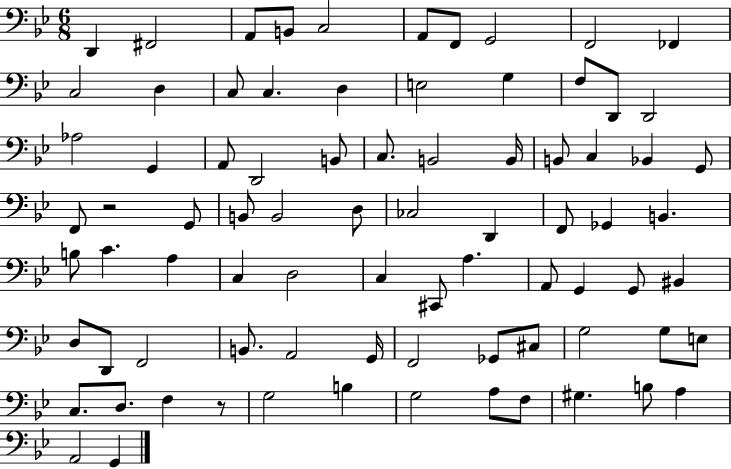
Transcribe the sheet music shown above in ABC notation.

X:1
T:
M:6/8
L:1/8
K:Bb clef=bass
D,,2 ^F,,4 | A,, =B,, C,4 | A,, F,, G,,4 | F,,4 _F,,2 |
C,4 D,2 | C, C,3 D,2 | =E,4 G,2 | F, D,, D,,4 |
_A,4 G,,2 | A,, D,,4 =B,, | C,3/2 =B,,4 =B,,/2 | =B,, C,2 _B,,2 G,, |
F,, z4 G,, | =B,, =B,,4 D, | _C,4 D,,2 | F,, _G,,2 =B,,3 |
=B, C3 A,2 | C,2 D,4 | C,2 ^C,, A,3 | A,, G,,2 G,, ^B,,2 |
D, D,, F,,4 | =B,,3/2 A,,4 G,,/2 | F,,4 _G,, ^C, | G,4 G, =E, |
C,3/2 D,3/2 F,2 z | G,4 =B,2 | G,4 A, F, | ^G,3 =B, A,2 |
A,,4 G,,2 |]